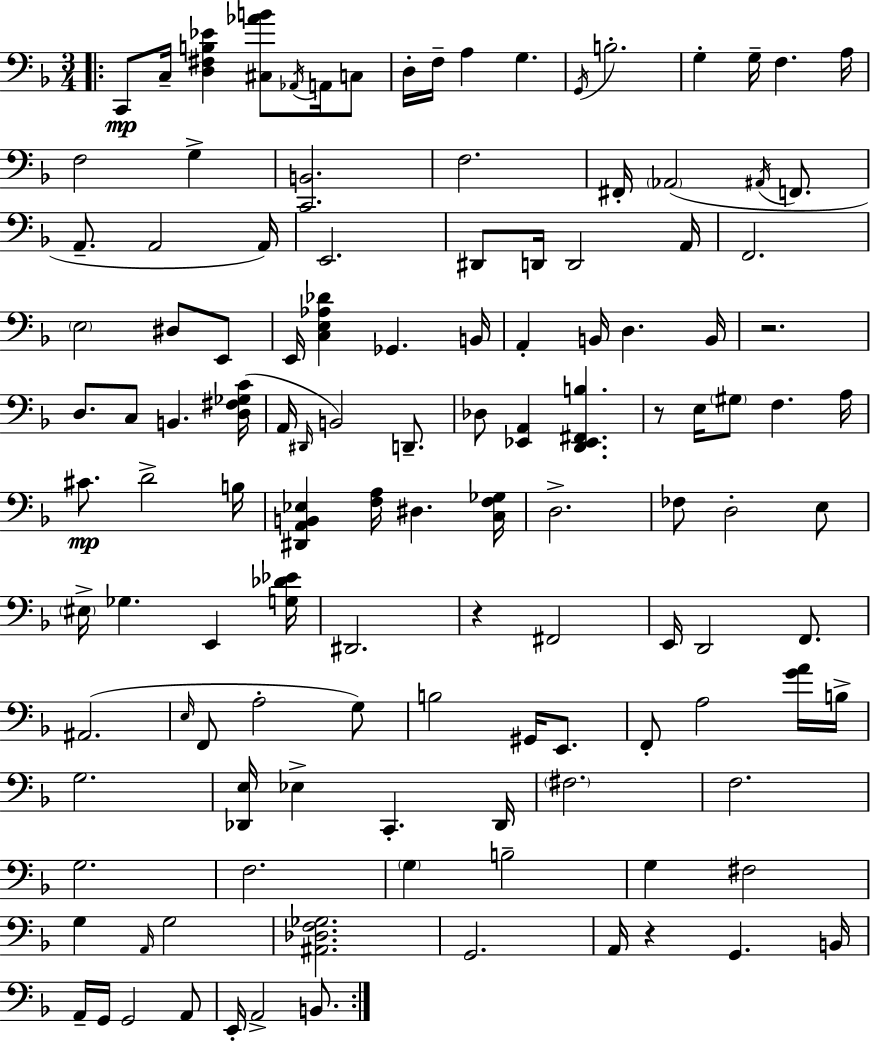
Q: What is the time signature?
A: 3/4